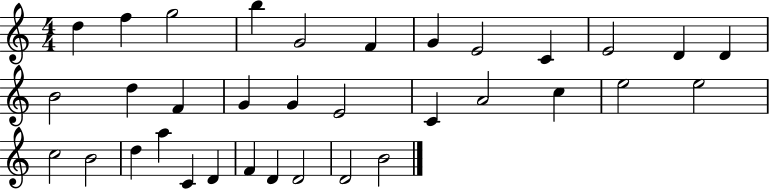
D5/q F5/q G5/h B5/q G4/h F4/q G4/q E4/h C4/q E4/h D4/q D4/q B4/h D5/q F4/q G4/q G4/q E4/h C4/q A4/h C5/q E5/h E5/h C5/h B4/h D5/q A5/q C4/q D4/q F4/q D4/q D4/h D4/h B4/h